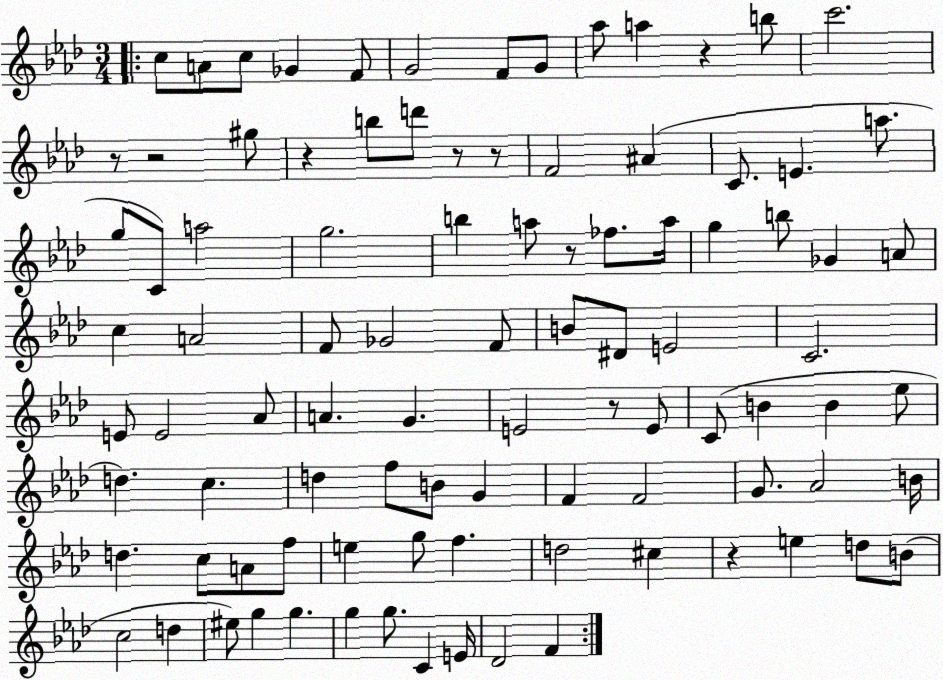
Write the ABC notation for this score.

X:1
T:
M:3/4
L:1/8
K:Ab
|: c =A c _G2 F | G4 F G | a =a2 z2 =b | c'6 |
z z4 ^g | z2 =b =d' z z | F4 (^A2 | C3/2 =E3 =a3/2 |
g C) =a4 | g6 | =b2 =a z _f3/2 =a/2 | g2 =b _G2 =A |
c2 =A4 | F _G4 F | =B ^D =E4 | C6 |
=E =E4 A | =A3 G3 | =E4 z =E | (C =B2 =B2 e |
=d3) c3 | =d2 f =B G2 | F2 F4 | G3/2 A4 =B/2 |
=d3 c =A f | =e2 g f3 | =d4 ^c2 | z2 =e2 =d (=B |
c4 =d2 | ^e) g2 g3 | g2 g3/2 C2 =E/2 | D4 F2 :|